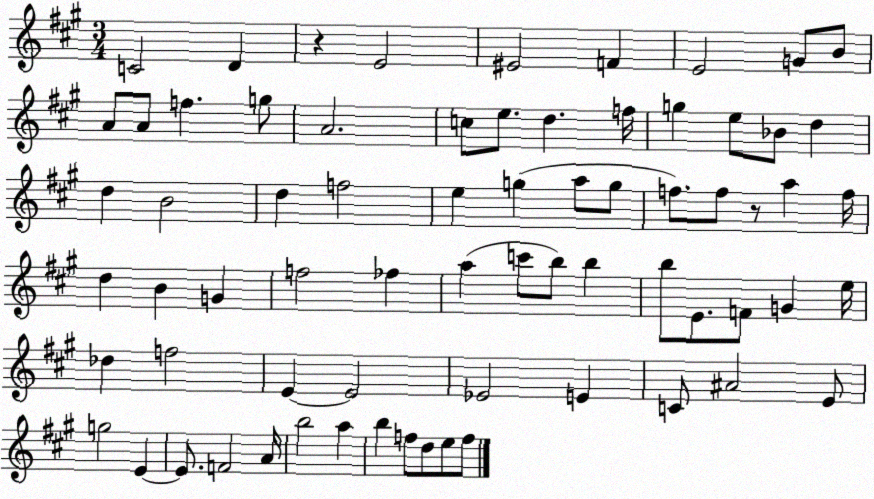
X:1
T:
M:3/4
L:1/8
K:A
=C4 D2 | z2 E4 | ^E4 =F2 | E4 =G B |
A A =f3 =g | A6 | =c e3/2 d3 =f/2 | =g2 e _B d2 |
d2 B4 | d2 =f4 | e2 (=g2 a =g | =f3/2) =f z a2 =f/2 |
d2 B2 =G2 | =f4 _f2 | (a2 =c' b) b2 | b E3/2 =F =G2 e/2 |
_d2 =f4 | E2- E4 | _E4 =E2 | =C ^A4 E |
=g4 E2- | E3/2 =F4 A/2 | b4 a2 | b2 =f d e =f |]